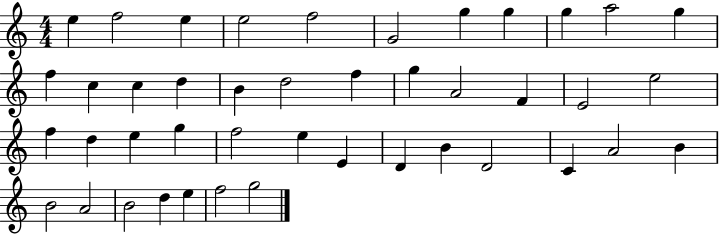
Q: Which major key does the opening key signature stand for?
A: C major